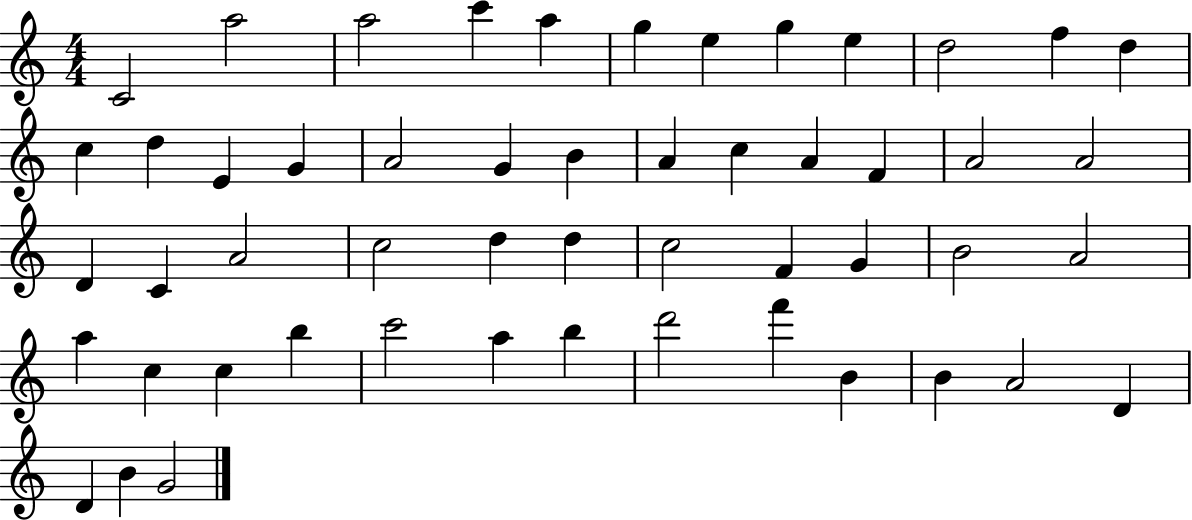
X:1
T:
M:4/4
L:1/8
K:C
C4 a4 | a4 c'2 a2 | g2 e2 g2 e2 | d4 f2 d2 |
c2 d2 E2 G2 | A4 G2 B2 | A2 c2 A2 F2 | A4 A4 |
D2 C2 A4 | c4 d2 d2 | c4 F2 G2 | B4 A4 |
a2 c2 c2 b2 | c'4 a2 b2 | d'4 f'2 B2 | B2 A4 D2 |
D2 B2 G4 |]